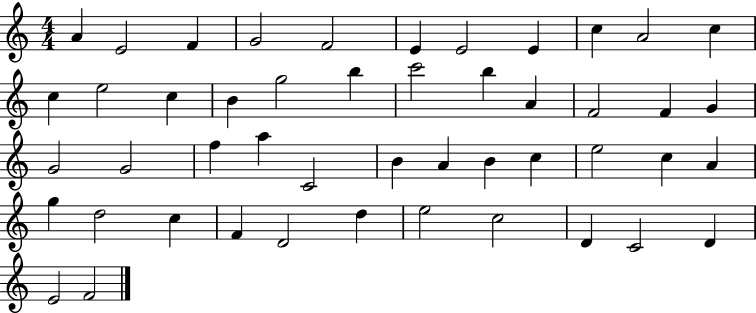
A4/q E4/h F4/q G4/h F4/h E4/q E4/h E4/q C5/q A4/h C5/q C5/q E5/h C5/q B4/q G5/h B5/q C6/h B5/q A4/q F4/h F4/q G4/q G4/h G4/h F5/q A5/q C4/h B4/q A4/q B4/q C5/q E5/h C5/q A4/q G5/q D5/h C5/q F4/q D4/h D5/q E5/h C5/h D4/q C4/h D4/q E4/h F4/h